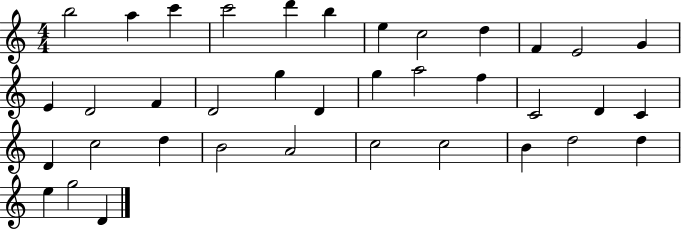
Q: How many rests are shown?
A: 0